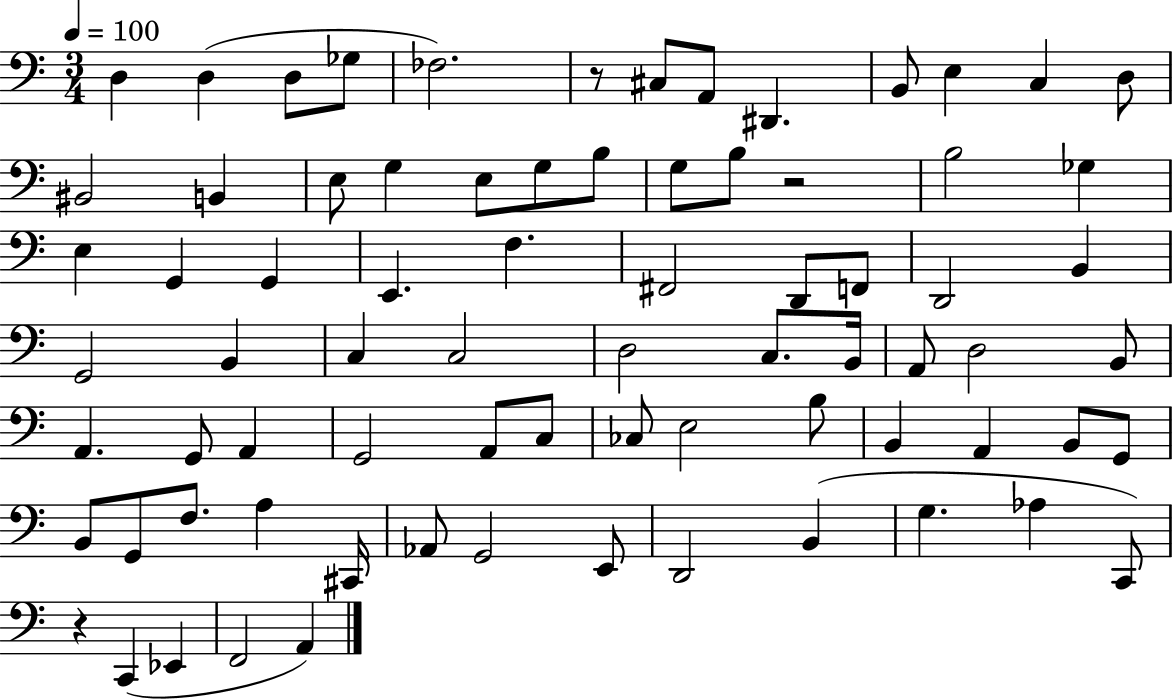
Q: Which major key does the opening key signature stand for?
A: C major